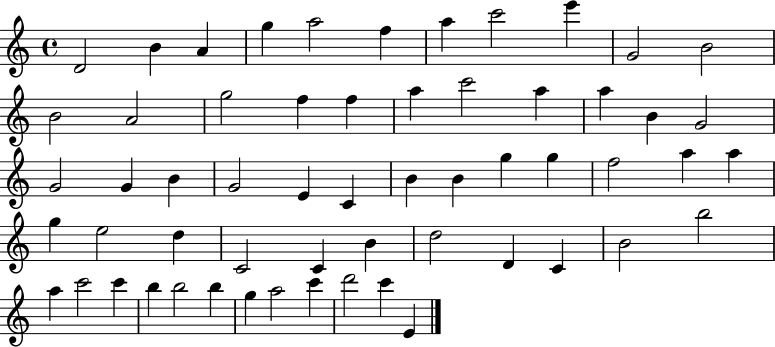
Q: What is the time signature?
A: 4/4